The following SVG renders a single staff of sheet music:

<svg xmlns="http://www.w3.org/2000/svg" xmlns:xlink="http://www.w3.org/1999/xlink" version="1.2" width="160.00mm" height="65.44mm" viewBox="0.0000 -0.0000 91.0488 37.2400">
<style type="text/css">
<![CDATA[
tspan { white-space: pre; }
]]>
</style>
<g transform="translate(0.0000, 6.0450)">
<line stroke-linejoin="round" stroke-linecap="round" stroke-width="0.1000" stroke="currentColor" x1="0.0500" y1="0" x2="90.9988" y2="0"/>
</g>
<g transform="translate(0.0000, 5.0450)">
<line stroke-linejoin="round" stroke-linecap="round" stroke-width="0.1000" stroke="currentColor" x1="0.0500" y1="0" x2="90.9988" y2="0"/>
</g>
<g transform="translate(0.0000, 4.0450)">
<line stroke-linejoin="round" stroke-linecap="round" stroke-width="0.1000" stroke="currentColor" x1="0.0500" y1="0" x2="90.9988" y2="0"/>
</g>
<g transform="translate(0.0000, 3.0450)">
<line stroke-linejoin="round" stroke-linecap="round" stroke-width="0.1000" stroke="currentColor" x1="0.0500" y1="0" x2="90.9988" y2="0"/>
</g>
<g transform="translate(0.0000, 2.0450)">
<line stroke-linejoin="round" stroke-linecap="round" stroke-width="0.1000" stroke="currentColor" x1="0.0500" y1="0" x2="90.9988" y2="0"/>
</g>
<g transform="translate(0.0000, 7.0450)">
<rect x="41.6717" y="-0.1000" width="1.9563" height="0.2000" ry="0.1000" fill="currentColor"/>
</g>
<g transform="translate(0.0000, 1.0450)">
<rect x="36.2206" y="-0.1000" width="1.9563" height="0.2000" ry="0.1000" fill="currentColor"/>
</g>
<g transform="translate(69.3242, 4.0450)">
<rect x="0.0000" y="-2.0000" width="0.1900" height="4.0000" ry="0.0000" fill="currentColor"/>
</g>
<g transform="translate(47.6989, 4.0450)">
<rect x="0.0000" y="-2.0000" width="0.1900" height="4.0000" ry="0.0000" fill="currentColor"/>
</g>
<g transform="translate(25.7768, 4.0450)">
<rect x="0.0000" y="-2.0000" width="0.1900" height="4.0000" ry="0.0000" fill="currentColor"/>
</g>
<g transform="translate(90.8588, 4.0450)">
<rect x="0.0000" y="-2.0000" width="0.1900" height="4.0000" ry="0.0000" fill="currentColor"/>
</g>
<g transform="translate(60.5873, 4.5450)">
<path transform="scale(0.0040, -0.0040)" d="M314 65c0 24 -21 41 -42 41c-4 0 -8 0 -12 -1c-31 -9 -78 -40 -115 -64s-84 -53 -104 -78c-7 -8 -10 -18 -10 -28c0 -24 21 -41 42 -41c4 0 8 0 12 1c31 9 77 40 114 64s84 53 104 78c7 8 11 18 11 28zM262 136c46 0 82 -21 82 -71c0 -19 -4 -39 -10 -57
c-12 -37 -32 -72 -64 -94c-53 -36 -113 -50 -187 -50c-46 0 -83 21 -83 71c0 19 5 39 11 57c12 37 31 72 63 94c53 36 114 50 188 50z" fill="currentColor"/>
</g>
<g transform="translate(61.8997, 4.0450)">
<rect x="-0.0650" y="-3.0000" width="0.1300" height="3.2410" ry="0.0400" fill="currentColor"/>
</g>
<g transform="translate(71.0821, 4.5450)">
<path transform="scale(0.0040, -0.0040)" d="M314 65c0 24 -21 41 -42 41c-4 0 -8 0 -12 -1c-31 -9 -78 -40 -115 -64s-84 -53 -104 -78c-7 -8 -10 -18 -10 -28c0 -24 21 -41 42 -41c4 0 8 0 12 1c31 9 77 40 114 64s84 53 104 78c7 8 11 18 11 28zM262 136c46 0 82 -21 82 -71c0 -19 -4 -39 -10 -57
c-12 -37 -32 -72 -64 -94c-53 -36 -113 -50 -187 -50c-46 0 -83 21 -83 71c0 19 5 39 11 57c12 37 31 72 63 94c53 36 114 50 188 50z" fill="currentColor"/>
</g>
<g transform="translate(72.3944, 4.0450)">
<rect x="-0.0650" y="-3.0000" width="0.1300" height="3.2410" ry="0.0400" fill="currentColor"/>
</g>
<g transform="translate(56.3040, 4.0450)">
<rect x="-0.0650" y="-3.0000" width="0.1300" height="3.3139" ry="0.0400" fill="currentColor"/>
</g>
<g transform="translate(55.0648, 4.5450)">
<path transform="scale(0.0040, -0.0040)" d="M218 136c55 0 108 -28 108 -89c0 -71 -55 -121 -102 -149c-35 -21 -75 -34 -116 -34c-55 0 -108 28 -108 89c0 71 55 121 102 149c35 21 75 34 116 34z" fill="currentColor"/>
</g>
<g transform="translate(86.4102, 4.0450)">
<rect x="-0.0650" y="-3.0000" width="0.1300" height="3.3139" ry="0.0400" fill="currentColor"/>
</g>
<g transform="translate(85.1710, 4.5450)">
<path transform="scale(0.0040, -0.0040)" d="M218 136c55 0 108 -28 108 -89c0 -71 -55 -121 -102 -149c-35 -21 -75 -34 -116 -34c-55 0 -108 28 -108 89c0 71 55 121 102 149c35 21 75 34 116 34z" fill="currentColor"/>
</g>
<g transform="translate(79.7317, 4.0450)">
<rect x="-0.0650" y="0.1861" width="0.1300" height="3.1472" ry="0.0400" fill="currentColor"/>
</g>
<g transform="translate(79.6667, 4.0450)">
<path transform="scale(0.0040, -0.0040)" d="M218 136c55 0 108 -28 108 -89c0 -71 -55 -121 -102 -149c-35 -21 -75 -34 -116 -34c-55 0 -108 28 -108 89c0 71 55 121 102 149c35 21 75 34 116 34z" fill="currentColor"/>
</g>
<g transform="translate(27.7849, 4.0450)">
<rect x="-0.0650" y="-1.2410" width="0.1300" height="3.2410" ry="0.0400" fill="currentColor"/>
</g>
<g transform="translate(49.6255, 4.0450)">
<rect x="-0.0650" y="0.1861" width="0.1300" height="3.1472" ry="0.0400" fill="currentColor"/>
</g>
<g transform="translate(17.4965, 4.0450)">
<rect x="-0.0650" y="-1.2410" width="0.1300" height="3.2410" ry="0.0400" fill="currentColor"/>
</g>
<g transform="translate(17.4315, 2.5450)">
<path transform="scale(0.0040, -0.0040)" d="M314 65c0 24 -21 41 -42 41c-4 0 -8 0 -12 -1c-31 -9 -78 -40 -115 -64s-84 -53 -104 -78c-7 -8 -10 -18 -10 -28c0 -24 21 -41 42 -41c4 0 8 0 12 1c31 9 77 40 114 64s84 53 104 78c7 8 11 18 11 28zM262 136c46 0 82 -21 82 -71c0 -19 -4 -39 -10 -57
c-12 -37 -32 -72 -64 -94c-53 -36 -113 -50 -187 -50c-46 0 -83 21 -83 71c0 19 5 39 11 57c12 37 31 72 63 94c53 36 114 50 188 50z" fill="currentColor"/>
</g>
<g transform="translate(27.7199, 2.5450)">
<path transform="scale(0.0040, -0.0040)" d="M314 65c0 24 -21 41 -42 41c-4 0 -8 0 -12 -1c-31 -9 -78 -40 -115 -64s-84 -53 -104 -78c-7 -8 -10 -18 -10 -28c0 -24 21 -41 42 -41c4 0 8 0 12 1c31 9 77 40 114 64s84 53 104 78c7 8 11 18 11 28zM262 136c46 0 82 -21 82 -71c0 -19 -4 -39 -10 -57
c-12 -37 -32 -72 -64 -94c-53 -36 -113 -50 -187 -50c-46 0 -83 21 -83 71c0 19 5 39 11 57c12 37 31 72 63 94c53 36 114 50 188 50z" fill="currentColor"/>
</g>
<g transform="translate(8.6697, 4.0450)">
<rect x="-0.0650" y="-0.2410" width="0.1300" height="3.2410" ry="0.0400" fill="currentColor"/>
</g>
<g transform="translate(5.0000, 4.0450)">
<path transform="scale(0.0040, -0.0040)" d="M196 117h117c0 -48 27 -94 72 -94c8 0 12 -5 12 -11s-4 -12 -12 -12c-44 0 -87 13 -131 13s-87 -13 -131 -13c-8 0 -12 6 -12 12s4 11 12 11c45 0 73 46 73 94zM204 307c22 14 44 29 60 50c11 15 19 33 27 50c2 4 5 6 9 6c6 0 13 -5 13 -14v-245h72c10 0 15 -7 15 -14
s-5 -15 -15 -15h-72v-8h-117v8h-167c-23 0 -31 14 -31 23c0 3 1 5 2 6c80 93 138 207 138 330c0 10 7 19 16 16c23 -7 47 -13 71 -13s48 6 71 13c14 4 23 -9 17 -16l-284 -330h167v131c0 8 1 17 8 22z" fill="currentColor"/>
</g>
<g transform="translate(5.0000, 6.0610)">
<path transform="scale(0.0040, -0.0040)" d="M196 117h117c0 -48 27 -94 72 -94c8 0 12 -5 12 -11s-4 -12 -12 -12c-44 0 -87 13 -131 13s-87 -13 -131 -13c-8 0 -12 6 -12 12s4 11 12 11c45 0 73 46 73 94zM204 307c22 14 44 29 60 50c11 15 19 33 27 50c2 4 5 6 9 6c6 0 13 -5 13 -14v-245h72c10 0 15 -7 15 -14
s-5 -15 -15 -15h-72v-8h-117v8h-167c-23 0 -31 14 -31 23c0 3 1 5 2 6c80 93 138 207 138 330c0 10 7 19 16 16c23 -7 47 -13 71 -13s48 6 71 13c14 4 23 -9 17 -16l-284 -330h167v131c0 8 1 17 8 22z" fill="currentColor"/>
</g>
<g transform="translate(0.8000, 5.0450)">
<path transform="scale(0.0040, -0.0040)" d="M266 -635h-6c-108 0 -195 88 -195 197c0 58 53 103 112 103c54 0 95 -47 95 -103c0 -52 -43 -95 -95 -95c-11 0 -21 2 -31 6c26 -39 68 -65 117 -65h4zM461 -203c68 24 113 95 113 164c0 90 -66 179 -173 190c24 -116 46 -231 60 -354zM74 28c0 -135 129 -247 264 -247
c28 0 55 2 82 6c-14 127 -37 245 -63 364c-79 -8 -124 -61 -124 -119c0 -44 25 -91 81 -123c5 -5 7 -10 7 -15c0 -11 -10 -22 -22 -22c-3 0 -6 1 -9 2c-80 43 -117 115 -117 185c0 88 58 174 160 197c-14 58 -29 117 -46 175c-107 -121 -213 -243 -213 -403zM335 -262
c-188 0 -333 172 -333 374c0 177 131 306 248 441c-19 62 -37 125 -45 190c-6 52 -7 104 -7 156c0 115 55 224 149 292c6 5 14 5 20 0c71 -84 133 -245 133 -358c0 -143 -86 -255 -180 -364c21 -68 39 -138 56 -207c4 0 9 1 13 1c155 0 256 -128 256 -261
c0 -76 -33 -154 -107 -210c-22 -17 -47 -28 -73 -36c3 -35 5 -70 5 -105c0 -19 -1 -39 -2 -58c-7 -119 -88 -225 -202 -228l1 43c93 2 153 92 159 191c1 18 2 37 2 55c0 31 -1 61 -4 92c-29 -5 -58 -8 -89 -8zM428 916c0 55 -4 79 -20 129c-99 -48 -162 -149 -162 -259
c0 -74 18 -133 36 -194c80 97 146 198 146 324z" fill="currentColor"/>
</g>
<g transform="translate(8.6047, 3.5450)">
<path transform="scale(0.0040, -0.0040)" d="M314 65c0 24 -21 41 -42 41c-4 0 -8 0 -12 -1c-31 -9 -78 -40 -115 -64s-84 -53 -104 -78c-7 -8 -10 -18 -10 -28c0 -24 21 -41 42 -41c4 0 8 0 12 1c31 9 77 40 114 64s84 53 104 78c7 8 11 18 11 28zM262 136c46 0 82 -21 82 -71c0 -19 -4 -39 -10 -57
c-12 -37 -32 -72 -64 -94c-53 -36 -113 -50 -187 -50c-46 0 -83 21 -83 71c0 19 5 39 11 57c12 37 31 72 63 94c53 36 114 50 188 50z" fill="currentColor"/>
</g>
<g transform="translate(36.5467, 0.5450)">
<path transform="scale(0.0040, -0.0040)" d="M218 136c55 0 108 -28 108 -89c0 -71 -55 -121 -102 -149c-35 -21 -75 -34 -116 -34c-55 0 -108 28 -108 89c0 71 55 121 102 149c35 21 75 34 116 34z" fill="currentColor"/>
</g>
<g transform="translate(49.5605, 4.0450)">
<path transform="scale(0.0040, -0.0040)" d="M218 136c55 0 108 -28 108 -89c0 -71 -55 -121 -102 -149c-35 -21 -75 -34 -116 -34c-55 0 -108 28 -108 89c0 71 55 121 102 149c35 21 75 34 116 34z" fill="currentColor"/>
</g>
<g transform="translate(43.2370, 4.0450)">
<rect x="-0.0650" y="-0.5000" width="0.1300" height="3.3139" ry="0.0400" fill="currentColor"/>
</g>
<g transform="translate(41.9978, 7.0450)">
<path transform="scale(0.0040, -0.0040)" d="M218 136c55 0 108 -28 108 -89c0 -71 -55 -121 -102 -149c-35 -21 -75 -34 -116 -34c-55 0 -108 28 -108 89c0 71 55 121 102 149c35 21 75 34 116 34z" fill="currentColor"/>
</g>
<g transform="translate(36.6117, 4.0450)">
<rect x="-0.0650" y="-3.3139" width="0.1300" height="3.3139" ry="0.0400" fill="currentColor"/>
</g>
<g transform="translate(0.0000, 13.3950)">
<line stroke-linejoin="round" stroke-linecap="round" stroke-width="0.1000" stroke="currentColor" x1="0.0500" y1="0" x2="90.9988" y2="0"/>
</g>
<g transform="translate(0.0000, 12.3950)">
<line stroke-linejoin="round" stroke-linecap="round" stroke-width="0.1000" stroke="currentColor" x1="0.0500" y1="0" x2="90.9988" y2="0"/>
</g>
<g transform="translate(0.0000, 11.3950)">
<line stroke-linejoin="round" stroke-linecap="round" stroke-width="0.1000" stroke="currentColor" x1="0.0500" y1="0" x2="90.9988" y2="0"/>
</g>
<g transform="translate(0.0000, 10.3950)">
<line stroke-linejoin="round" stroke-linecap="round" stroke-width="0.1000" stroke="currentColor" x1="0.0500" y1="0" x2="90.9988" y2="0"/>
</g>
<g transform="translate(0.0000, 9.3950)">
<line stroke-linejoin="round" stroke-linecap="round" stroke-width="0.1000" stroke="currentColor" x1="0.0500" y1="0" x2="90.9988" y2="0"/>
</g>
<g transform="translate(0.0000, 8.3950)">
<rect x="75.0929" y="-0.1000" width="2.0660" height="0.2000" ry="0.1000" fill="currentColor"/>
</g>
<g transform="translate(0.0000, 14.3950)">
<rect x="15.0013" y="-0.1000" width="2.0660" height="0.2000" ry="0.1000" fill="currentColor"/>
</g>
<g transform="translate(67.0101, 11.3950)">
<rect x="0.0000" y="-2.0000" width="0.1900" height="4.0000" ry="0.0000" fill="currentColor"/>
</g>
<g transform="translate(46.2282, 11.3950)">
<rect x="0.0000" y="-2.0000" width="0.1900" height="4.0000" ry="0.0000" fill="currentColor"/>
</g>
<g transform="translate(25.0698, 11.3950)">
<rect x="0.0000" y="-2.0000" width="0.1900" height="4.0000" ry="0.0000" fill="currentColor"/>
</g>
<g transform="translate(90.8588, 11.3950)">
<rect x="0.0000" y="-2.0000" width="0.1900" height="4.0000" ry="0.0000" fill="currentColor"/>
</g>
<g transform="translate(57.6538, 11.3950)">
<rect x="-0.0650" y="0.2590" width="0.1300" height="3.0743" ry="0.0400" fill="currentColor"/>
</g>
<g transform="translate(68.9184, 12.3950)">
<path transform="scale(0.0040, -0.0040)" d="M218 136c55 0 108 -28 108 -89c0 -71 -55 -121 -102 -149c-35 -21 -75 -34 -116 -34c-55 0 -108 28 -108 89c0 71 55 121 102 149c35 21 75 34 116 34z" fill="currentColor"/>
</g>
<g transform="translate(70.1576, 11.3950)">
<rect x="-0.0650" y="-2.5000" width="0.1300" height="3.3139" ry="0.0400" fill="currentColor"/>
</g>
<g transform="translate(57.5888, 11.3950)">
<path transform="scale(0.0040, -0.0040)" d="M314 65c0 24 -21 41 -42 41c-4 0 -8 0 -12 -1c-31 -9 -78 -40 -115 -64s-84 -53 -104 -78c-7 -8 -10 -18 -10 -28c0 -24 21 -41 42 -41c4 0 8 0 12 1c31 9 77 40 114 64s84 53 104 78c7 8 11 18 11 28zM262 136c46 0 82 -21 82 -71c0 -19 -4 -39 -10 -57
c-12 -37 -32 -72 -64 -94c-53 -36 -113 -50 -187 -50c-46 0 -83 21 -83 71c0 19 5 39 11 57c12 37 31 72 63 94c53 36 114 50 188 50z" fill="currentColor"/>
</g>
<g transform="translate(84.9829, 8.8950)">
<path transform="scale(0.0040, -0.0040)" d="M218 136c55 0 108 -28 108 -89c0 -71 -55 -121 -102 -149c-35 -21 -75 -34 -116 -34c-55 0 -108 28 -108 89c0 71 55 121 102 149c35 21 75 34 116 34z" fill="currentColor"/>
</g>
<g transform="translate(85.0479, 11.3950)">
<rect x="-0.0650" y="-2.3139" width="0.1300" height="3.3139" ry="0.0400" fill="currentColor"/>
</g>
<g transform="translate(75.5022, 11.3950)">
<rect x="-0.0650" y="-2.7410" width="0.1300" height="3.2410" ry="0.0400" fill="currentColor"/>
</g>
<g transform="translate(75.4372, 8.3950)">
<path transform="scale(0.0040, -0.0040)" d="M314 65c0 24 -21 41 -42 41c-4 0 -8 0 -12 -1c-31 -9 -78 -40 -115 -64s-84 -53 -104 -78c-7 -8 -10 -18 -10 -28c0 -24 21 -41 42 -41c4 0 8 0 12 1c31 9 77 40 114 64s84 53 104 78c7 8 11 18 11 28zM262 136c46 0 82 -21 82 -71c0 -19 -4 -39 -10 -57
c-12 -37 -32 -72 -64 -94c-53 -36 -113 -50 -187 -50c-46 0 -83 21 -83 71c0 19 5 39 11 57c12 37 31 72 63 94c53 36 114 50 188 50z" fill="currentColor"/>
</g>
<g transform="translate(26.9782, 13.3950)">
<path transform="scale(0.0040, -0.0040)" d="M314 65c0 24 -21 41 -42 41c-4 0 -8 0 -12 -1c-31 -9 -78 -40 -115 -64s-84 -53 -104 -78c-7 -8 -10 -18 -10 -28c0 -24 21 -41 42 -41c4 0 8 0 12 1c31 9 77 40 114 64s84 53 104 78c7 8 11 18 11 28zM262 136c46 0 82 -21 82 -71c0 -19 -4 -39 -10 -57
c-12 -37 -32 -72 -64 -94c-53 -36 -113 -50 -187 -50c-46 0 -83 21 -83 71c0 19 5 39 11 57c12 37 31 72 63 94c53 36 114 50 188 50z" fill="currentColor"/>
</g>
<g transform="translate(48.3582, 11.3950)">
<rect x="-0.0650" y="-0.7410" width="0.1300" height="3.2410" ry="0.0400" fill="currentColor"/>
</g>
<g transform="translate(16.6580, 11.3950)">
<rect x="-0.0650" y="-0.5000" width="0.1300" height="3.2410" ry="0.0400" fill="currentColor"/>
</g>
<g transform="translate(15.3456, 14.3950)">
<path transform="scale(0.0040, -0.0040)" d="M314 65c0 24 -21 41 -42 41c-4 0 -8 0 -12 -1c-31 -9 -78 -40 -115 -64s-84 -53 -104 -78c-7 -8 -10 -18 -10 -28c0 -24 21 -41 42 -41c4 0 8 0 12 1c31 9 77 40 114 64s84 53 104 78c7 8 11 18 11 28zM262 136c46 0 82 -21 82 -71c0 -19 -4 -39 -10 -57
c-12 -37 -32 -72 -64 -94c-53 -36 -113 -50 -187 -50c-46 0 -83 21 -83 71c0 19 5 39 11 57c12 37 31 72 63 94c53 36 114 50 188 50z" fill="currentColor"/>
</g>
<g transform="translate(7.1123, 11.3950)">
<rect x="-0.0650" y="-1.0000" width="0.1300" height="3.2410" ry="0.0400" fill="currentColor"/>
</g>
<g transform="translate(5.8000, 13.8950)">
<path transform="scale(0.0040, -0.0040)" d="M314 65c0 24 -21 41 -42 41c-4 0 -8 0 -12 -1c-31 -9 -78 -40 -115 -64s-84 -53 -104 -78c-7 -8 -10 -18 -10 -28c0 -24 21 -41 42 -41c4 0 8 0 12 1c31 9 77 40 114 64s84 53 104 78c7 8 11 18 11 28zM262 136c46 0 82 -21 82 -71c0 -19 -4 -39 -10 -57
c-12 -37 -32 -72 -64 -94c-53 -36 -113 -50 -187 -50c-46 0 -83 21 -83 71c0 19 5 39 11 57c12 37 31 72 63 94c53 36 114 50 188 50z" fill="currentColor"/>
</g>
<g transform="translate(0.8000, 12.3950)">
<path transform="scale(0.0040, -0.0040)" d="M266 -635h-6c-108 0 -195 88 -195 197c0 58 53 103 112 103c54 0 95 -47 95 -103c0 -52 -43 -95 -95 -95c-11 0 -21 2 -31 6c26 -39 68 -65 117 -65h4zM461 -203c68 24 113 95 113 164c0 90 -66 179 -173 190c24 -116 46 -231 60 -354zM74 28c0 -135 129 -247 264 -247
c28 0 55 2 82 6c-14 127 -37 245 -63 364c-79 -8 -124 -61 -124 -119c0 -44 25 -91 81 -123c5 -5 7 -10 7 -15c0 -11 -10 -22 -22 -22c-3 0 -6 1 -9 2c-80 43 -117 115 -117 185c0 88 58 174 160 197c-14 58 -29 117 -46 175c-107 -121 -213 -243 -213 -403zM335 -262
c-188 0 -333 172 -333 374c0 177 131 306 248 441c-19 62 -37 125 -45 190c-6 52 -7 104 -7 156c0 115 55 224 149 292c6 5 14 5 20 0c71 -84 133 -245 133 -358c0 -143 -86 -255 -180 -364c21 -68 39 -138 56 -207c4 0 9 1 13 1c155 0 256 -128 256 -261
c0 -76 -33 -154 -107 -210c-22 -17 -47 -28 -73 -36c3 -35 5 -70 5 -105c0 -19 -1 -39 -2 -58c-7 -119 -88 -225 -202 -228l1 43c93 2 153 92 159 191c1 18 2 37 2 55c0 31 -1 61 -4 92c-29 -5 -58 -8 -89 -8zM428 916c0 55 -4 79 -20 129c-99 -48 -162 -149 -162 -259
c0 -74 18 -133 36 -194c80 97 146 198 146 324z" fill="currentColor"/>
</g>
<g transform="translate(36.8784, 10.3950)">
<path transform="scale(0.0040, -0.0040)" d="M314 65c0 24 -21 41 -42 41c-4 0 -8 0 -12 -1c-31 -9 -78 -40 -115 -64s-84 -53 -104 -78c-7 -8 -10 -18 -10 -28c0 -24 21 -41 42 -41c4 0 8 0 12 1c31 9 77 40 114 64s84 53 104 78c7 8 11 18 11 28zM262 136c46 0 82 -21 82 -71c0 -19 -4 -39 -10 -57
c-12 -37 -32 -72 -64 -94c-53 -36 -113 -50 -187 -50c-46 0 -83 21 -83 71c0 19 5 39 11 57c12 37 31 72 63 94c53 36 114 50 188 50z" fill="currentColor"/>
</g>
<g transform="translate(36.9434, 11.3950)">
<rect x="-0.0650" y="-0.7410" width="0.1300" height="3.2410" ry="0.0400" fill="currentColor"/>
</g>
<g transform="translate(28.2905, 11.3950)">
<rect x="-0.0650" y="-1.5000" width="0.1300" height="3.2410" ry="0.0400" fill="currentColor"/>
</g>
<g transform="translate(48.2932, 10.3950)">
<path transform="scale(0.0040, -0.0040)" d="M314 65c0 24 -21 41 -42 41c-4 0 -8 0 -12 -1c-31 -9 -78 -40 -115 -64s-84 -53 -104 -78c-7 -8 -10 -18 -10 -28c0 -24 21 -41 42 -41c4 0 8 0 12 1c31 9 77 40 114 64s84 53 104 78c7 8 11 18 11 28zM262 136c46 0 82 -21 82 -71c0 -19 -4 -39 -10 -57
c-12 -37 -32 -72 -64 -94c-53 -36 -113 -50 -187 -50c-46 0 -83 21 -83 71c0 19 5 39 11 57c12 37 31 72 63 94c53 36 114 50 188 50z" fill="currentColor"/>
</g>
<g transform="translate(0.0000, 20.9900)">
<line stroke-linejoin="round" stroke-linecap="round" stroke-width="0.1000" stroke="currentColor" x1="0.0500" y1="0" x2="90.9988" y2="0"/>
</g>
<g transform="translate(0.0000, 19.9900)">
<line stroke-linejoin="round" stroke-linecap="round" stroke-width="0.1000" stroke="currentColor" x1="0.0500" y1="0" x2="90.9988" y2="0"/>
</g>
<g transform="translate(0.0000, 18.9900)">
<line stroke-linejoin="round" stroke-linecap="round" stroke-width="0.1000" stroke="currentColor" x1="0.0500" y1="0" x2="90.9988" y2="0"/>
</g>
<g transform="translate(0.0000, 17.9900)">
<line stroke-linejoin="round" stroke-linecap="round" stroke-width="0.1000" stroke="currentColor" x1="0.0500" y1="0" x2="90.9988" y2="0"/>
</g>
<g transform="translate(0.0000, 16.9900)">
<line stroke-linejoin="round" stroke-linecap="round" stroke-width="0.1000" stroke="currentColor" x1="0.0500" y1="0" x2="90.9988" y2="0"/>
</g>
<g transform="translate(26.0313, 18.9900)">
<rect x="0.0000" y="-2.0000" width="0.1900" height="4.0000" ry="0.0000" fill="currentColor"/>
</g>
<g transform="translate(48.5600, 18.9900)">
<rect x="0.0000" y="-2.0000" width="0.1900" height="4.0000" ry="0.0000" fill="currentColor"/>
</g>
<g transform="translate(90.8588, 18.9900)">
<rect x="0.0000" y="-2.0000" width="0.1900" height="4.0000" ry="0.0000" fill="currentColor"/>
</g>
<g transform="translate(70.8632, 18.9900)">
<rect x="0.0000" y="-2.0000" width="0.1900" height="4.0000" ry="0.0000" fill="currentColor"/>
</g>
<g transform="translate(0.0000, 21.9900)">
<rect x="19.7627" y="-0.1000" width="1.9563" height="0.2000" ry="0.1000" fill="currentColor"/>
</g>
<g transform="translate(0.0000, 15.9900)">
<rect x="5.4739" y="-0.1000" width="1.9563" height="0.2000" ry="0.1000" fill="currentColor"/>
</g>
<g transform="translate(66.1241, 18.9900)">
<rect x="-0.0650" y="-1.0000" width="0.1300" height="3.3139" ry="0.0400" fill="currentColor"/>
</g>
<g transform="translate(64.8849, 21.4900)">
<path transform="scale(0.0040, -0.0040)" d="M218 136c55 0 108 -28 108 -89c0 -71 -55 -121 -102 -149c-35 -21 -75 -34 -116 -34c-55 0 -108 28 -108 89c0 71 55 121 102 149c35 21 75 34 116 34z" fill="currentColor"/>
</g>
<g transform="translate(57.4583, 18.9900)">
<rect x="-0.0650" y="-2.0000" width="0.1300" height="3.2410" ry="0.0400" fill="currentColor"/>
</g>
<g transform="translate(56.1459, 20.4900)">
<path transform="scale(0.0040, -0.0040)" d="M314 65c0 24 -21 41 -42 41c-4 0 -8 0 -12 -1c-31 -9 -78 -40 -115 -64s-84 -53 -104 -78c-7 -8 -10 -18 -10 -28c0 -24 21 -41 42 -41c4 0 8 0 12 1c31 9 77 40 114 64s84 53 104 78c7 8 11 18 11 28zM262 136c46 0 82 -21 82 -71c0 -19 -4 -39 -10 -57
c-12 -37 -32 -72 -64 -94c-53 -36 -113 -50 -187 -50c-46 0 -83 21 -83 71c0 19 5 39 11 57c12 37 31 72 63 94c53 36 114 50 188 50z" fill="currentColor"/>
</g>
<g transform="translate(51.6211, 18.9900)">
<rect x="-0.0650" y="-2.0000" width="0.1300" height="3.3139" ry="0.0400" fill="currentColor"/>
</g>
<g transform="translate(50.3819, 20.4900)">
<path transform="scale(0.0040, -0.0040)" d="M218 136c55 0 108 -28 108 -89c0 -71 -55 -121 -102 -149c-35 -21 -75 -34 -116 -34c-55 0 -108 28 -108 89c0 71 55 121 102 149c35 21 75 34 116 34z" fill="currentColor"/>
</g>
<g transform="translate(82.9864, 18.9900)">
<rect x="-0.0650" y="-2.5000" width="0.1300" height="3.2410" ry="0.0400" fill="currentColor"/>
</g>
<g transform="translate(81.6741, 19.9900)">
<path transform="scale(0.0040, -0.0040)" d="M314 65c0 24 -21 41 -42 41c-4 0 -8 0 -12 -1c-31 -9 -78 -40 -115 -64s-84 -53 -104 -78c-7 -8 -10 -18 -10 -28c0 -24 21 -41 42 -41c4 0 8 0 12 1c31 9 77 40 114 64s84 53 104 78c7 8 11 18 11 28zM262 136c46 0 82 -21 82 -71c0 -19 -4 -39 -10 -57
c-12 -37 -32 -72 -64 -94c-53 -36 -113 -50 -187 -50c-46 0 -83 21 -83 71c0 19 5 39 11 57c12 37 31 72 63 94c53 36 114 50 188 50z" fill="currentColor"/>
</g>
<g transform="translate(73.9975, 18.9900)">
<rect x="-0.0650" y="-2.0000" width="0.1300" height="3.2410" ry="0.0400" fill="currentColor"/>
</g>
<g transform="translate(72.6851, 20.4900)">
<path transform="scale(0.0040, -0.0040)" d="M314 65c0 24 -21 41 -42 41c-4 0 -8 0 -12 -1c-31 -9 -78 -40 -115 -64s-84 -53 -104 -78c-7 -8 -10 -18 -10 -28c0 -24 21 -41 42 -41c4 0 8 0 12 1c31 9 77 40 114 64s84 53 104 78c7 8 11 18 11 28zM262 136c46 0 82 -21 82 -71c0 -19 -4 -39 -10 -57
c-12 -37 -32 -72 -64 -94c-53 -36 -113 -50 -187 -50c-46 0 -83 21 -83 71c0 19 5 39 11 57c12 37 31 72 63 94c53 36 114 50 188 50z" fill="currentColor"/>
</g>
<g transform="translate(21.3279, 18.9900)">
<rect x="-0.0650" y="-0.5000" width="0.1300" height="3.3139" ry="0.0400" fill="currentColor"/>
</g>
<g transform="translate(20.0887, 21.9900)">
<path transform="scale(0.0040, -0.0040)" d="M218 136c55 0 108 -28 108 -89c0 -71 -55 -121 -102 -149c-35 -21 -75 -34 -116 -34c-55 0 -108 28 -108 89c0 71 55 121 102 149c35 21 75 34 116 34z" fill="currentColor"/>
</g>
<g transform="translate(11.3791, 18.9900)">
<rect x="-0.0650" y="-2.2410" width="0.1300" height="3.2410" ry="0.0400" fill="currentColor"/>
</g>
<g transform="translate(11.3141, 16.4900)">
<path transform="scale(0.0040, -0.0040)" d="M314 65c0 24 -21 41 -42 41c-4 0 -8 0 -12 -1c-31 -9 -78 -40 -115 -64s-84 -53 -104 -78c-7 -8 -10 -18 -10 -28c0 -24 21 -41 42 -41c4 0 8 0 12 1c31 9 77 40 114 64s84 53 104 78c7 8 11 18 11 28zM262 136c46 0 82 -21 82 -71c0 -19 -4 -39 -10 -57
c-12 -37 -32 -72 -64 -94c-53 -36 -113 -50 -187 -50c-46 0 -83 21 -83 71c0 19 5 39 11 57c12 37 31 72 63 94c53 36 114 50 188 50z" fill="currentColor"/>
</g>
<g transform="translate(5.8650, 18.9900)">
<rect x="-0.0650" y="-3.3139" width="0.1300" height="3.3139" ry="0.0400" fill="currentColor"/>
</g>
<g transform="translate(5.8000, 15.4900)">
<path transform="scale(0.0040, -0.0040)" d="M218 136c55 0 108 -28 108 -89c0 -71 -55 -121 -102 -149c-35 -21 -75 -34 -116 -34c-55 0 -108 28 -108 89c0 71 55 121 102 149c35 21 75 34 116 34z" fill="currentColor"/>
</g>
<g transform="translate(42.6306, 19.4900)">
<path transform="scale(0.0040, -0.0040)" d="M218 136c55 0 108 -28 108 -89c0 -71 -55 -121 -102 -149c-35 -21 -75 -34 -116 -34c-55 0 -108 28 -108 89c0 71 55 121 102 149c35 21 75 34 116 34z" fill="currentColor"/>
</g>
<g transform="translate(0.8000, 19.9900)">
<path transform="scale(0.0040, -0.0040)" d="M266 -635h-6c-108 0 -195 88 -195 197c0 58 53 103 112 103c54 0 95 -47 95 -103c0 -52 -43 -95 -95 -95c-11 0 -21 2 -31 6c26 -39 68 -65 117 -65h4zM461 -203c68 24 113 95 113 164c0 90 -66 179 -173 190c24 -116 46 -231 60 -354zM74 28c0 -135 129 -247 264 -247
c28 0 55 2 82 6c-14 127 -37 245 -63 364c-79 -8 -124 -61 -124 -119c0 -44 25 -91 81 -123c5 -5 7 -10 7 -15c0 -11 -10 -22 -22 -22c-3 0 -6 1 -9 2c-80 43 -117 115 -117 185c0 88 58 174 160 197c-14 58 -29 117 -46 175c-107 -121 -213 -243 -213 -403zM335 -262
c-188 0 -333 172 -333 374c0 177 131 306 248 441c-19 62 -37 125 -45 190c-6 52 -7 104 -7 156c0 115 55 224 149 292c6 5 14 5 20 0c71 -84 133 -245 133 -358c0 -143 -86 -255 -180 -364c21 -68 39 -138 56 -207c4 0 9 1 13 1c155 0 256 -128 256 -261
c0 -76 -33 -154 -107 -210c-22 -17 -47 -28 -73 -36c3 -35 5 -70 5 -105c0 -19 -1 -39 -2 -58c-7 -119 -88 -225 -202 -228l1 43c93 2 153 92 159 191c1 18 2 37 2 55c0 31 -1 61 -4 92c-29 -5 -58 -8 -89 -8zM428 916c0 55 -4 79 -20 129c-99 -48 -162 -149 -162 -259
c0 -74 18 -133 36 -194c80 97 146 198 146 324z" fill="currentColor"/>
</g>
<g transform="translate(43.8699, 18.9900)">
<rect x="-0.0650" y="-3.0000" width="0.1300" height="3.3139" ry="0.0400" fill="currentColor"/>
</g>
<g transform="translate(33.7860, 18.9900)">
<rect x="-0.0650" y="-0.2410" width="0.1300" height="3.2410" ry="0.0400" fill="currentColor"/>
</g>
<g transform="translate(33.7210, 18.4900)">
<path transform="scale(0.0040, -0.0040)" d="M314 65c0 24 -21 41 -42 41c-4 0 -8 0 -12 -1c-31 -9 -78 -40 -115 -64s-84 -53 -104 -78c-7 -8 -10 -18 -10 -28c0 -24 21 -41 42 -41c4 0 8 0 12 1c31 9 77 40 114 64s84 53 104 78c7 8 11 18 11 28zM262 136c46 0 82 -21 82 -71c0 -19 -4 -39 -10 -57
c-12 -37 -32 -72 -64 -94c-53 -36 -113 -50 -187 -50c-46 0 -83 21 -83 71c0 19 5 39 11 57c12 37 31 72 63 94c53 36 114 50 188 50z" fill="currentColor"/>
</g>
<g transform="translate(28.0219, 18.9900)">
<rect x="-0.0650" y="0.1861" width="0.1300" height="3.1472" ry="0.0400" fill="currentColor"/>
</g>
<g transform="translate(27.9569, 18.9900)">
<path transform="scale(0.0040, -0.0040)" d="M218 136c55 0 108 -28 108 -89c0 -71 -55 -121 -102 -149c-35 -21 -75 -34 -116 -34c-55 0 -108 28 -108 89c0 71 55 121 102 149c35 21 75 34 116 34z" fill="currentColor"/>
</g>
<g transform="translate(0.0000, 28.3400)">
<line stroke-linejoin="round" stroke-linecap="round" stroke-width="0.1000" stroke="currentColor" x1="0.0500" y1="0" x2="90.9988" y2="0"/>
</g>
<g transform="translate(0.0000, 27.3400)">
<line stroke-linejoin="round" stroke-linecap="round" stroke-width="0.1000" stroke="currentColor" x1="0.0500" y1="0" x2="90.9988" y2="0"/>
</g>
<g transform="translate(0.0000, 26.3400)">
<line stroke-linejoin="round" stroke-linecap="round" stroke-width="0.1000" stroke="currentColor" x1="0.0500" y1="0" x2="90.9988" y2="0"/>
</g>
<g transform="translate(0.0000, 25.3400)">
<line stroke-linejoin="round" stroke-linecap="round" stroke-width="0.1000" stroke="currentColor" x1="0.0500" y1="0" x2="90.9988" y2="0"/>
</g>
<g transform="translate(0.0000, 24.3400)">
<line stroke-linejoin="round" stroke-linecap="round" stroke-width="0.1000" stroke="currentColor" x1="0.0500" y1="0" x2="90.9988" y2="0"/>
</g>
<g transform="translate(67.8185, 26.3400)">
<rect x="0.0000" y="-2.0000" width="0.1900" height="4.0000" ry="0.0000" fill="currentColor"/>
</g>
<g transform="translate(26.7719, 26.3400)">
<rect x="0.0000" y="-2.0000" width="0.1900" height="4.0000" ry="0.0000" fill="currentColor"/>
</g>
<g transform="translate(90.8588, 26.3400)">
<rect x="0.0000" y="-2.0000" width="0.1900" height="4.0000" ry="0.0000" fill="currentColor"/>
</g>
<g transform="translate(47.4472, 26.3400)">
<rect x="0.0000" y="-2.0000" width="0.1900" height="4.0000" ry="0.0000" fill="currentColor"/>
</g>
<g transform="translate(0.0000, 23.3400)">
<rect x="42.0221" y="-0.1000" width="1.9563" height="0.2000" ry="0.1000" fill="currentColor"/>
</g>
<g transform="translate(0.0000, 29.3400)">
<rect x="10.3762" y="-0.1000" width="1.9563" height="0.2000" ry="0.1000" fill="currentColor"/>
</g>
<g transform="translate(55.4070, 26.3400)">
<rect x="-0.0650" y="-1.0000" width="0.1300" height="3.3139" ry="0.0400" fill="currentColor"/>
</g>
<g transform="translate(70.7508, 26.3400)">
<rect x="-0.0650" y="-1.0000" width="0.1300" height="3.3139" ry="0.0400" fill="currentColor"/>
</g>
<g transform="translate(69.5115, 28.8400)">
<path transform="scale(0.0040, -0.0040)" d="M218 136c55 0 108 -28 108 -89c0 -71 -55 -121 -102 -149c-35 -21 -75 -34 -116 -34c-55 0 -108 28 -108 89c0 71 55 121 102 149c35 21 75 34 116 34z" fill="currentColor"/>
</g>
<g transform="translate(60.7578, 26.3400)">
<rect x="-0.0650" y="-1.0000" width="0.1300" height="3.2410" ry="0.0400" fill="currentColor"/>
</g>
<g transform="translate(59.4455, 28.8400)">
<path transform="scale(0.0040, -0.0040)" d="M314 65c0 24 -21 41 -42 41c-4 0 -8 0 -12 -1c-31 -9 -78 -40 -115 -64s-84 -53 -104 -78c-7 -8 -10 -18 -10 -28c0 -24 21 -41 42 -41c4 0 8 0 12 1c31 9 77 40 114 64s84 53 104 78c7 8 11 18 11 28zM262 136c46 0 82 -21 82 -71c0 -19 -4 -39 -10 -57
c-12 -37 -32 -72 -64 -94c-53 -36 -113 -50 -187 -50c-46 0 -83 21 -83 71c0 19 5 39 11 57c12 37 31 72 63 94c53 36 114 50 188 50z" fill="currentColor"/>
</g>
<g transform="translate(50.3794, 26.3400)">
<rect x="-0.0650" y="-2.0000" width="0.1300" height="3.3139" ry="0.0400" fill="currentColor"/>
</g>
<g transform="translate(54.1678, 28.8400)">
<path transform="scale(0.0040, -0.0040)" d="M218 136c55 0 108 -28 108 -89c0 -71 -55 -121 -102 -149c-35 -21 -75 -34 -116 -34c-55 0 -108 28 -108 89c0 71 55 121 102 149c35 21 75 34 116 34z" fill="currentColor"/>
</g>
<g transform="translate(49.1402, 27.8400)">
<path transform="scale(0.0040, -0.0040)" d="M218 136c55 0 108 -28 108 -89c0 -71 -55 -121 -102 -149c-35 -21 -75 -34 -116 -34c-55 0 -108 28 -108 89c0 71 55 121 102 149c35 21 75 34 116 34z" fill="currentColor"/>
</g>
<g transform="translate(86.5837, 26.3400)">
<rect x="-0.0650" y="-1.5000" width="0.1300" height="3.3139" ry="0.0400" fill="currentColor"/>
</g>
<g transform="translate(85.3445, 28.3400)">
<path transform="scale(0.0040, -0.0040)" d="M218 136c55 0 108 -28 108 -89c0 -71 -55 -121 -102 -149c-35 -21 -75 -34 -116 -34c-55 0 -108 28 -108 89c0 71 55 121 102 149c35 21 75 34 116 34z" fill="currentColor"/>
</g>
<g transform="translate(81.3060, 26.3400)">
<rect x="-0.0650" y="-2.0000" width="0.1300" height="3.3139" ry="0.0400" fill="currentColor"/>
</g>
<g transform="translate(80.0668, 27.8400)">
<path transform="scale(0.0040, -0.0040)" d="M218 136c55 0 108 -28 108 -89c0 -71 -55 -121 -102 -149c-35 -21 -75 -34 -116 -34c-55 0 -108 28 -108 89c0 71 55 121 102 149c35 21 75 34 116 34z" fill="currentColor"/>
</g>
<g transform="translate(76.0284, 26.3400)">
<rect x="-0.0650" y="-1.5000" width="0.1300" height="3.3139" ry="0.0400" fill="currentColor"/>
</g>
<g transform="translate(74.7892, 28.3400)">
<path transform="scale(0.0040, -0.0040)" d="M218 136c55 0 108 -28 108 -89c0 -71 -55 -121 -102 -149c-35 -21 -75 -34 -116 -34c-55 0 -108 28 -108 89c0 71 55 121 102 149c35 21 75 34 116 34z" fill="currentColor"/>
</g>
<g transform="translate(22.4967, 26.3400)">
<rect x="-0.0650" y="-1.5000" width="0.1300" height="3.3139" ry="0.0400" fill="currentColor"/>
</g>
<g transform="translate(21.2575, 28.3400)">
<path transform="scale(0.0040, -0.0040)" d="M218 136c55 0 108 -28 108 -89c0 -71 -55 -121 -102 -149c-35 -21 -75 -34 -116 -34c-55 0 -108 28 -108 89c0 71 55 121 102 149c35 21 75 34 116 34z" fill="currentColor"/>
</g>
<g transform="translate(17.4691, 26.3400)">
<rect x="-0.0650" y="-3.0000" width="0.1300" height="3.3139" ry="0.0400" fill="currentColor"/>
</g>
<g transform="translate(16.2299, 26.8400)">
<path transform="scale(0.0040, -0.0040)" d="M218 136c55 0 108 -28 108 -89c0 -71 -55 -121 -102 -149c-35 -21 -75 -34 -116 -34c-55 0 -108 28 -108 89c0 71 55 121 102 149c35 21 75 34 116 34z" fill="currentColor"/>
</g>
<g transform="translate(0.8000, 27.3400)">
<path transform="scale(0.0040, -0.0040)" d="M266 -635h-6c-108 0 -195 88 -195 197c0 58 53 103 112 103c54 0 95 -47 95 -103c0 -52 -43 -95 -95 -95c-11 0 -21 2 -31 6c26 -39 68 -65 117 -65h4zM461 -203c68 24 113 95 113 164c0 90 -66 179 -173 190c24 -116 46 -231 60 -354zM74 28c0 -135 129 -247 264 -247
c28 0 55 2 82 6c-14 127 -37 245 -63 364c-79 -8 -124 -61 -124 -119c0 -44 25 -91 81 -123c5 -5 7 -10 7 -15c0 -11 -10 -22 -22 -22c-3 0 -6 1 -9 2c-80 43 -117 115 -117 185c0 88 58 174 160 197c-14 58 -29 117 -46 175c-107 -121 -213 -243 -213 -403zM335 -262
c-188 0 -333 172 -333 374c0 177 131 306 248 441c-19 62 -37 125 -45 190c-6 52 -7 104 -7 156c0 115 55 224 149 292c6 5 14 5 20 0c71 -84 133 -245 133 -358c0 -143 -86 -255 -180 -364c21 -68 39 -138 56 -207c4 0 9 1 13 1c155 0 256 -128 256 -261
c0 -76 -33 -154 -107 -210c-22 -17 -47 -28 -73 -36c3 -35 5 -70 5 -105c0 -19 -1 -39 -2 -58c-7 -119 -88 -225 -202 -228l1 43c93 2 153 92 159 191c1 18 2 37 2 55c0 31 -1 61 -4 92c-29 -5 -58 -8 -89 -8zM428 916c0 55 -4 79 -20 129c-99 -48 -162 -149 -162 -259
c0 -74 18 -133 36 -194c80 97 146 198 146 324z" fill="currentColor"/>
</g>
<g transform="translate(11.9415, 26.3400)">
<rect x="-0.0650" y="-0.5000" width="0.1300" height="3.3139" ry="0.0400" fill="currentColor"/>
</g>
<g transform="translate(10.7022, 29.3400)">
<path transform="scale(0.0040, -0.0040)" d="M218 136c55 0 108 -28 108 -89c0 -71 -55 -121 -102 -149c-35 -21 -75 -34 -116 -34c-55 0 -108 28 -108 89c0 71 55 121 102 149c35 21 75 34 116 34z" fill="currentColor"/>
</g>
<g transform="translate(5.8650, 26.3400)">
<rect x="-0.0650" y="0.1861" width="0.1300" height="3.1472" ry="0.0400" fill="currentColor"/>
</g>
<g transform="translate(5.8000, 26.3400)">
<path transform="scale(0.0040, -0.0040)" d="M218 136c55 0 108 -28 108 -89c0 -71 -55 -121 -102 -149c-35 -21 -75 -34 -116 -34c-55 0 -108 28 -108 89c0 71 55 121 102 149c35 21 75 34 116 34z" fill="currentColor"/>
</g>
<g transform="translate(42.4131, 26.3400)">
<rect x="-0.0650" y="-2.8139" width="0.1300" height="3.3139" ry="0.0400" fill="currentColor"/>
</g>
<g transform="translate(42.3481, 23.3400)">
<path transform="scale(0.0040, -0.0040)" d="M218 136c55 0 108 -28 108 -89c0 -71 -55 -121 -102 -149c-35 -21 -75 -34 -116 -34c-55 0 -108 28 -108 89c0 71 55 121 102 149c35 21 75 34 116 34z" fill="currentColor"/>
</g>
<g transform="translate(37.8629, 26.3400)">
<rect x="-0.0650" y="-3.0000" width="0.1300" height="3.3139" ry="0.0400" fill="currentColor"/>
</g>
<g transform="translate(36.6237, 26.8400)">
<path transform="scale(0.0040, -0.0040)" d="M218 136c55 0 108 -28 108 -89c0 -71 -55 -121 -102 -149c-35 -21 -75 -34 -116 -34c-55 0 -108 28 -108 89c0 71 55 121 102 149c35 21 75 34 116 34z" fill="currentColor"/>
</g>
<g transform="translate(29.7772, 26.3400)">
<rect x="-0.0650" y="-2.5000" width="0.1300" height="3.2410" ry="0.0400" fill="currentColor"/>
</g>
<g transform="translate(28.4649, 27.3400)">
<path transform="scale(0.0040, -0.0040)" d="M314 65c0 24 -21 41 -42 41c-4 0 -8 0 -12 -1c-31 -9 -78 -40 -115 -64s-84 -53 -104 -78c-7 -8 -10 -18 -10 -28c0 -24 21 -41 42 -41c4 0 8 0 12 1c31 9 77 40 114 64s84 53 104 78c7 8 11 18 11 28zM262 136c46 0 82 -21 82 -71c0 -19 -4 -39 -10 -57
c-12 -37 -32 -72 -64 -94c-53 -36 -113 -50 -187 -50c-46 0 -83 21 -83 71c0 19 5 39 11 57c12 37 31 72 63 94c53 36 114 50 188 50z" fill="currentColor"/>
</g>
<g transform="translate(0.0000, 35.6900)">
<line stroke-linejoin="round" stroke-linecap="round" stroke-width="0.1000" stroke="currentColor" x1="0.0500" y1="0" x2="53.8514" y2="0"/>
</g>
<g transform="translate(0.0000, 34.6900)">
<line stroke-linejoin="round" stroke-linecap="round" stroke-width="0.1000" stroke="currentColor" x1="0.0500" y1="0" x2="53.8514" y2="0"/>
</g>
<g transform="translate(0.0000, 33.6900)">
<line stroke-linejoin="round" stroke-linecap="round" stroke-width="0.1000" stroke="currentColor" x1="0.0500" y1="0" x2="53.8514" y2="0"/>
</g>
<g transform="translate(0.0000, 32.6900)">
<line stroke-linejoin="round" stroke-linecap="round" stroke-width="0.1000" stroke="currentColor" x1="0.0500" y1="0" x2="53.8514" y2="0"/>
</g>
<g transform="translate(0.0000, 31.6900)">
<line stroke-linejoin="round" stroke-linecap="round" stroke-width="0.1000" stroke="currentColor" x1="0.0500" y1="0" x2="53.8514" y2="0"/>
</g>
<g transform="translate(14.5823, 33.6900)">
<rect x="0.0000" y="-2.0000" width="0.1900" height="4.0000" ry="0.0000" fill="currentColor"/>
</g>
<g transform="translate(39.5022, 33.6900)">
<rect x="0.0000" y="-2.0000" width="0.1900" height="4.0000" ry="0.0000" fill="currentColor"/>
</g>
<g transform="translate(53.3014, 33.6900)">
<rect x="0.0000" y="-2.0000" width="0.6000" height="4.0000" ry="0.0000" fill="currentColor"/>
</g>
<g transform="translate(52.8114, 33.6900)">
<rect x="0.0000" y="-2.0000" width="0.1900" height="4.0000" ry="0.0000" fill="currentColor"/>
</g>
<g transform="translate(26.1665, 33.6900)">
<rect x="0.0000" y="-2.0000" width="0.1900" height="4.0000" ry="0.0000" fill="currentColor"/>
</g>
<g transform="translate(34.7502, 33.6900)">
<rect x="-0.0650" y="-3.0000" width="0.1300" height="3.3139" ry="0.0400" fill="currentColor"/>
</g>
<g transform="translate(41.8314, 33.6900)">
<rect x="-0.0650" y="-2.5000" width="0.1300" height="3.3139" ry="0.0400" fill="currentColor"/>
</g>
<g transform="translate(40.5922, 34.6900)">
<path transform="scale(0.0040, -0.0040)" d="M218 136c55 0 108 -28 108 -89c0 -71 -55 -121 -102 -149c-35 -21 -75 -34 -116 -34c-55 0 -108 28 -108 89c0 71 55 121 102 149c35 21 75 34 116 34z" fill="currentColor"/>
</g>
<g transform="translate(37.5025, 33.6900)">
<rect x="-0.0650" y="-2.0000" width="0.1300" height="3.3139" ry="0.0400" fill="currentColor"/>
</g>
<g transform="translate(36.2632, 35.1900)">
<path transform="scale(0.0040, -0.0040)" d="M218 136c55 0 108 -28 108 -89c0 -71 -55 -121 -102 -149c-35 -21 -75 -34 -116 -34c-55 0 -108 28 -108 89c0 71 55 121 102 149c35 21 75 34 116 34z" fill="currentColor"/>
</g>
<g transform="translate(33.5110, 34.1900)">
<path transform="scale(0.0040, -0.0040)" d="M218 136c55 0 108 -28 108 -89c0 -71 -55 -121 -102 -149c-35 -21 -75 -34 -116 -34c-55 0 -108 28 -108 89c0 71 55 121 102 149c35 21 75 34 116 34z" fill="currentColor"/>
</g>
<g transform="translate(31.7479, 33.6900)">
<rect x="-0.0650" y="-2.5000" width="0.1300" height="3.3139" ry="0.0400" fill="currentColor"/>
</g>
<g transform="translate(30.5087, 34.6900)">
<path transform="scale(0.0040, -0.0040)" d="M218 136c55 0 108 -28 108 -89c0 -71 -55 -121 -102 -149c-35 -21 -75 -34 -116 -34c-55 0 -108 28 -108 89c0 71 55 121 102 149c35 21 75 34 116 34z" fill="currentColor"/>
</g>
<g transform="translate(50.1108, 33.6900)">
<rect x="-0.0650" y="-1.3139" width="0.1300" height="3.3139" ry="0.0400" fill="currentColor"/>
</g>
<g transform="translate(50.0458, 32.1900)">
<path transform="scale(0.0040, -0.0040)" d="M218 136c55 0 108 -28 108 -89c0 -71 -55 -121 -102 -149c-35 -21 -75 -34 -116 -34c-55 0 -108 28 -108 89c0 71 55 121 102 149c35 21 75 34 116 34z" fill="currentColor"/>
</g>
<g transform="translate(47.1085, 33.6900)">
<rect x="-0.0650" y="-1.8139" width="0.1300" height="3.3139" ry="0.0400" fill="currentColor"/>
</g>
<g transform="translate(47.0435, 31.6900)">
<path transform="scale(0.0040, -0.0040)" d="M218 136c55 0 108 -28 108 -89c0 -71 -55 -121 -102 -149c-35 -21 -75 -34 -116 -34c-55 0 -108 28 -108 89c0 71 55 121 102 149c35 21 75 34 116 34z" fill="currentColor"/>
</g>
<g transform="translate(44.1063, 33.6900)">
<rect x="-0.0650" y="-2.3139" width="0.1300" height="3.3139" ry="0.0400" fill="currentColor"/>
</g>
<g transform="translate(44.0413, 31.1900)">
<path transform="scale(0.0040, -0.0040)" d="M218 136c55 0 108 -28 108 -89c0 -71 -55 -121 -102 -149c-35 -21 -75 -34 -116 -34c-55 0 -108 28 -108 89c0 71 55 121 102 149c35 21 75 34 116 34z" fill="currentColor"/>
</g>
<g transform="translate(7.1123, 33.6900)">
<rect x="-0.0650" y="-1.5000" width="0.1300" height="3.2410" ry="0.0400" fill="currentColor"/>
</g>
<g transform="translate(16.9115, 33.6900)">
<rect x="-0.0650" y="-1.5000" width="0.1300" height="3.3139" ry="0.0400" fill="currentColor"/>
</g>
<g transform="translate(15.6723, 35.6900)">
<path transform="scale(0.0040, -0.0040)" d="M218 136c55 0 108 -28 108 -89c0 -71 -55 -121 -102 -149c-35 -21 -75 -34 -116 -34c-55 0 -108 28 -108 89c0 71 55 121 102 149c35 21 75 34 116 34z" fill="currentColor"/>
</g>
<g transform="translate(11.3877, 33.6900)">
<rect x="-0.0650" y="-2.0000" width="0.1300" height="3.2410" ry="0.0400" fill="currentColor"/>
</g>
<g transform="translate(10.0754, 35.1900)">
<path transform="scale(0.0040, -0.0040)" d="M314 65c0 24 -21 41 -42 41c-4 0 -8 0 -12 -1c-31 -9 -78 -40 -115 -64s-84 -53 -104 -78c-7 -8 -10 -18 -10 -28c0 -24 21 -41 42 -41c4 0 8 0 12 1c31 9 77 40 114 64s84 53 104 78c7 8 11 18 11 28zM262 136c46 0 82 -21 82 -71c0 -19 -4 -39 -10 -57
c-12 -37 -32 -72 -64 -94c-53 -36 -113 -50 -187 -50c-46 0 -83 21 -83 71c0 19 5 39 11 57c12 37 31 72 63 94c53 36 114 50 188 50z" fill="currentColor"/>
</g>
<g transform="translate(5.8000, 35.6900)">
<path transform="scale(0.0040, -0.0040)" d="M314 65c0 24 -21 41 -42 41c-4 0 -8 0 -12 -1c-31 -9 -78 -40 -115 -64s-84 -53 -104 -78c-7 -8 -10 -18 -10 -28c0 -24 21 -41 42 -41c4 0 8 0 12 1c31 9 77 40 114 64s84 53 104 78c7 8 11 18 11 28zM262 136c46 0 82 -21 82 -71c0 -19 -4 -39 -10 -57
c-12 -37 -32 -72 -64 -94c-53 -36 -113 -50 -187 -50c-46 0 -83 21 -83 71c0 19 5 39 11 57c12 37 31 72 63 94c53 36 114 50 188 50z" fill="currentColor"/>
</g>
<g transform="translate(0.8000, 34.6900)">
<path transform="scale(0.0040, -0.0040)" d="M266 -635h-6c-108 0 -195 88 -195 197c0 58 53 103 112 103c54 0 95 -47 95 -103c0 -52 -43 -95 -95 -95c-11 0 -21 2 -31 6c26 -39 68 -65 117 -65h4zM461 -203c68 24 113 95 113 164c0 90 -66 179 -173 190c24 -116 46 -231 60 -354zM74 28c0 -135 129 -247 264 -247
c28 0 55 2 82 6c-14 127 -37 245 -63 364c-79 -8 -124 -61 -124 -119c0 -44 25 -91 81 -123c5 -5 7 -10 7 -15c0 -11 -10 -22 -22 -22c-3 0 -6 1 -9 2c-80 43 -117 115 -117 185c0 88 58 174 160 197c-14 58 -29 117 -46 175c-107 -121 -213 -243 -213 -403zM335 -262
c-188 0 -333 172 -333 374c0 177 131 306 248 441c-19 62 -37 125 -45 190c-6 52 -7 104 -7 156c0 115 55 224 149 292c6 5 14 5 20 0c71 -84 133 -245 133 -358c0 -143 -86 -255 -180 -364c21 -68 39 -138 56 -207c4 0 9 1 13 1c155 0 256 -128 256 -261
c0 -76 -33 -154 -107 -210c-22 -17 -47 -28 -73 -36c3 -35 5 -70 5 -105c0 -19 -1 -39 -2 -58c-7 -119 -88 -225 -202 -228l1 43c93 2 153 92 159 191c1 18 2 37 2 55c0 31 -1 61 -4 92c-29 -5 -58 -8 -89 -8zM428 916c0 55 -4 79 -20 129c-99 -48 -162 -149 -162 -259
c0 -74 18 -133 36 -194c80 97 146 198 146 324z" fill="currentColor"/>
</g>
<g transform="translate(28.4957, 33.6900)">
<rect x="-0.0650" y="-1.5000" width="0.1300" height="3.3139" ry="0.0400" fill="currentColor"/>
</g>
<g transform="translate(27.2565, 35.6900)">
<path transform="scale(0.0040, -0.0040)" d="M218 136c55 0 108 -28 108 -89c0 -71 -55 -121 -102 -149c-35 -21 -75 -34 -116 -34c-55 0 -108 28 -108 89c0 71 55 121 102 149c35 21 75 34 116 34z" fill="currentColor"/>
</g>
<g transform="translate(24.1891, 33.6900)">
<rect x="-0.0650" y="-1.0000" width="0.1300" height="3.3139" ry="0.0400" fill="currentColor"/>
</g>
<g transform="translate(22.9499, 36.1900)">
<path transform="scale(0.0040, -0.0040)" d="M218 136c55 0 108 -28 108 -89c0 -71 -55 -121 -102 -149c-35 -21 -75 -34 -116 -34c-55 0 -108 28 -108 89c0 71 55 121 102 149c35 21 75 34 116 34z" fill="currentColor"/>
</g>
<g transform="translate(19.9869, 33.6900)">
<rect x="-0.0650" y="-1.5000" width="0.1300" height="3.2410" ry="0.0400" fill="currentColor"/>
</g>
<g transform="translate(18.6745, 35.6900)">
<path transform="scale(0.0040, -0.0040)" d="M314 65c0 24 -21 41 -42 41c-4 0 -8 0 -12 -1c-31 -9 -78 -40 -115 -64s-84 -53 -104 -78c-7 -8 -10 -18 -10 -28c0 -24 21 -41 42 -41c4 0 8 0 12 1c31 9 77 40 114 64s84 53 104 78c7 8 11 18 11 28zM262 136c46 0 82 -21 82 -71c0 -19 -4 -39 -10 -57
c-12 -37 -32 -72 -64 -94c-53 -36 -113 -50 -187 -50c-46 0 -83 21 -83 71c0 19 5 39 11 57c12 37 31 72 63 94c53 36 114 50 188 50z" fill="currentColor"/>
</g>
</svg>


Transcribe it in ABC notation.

X:1
T:
M:4/4
L:1/8
K:C
c4 e4 | e4 b2 C2 | B2 A2 A4 | A4 B2 A2 |
D4 C4 | E4 d4 | d4 B4 | G2 a4 g2 |
b2 g4 C2 | B2 c4 A2 | F2 F4 D2 | F4 G4 |
B2 C2 A2 E2 | G4 A2 a2 | F2 D2 D4 | D2 E2 F2 E2 |
E4 F4 | E2 E4 D2 | E2 G2 A2 F2 | G2 g2 f2 e2 |]